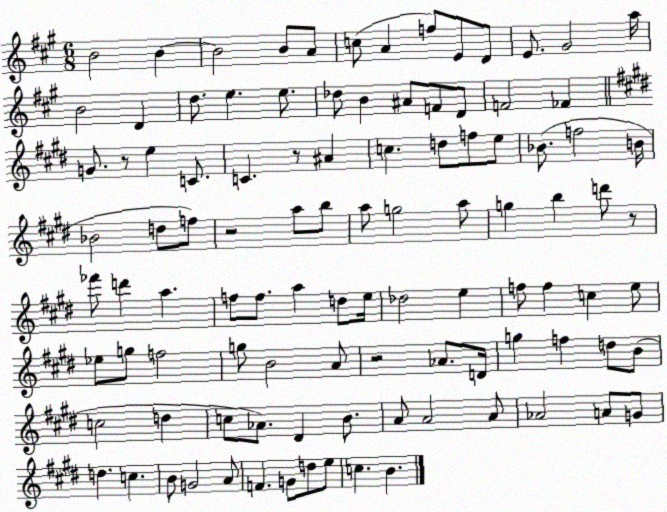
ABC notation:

X:1
T:
M:6/8
L:1/8
K:A
B4 B2- | B4 B A | (=c A2 =f) E D | E3/2 G4 a/2 |
B4 D2 | d3/2 e3 e3/2 | _d B2 ^A =F =D | =F4 _F2 ||
K:E
=G3/2 z e2 =C3/2 | =C3 z ^A2 | =c3 =d =f e | (_B3/2 =f4 =B/2 |
_B4 =d =f) | z4 a b | a =g4 a | =g2 b2 =d' z |
_f' =d'2 a3 | =f =f3/2 a2 =d e/2 | _d4 e2 | =f =f2 =c2 e |
_e =g =f4 | =g B4 A | z4 _A3/2 =D/2 | =g2 =f2 =d (B |
=c4 =d2 | =c _A3/2) D2 B3/2 | A A4 A | _A4 =A =G |
=d3 =c3 | B =G4 A | =F3 =G =d e | =c3 B3 |]